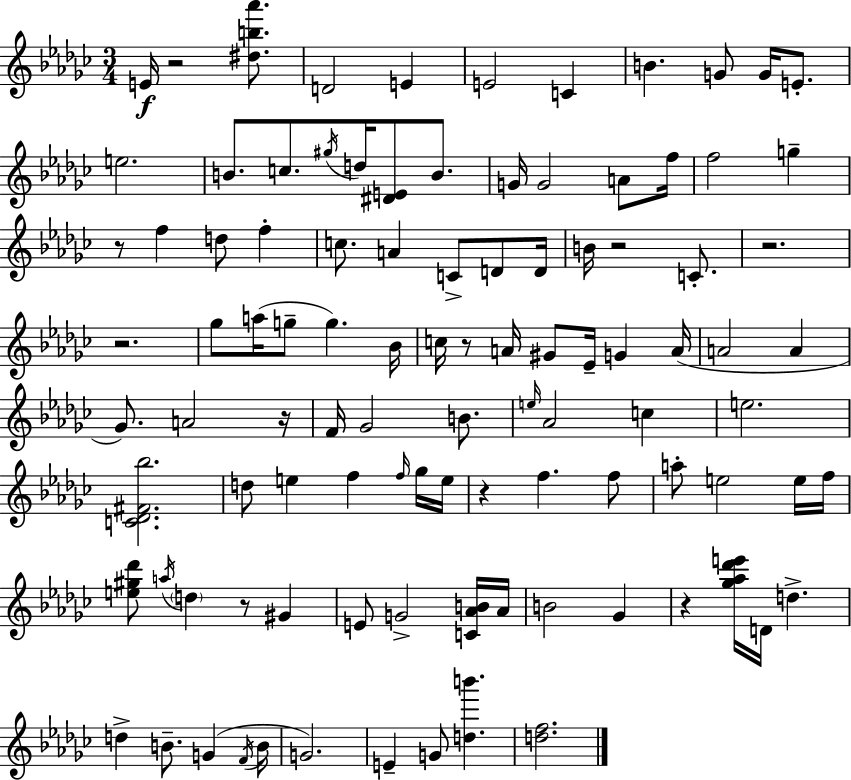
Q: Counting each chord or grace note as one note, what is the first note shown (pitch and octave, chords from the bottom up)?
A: E4